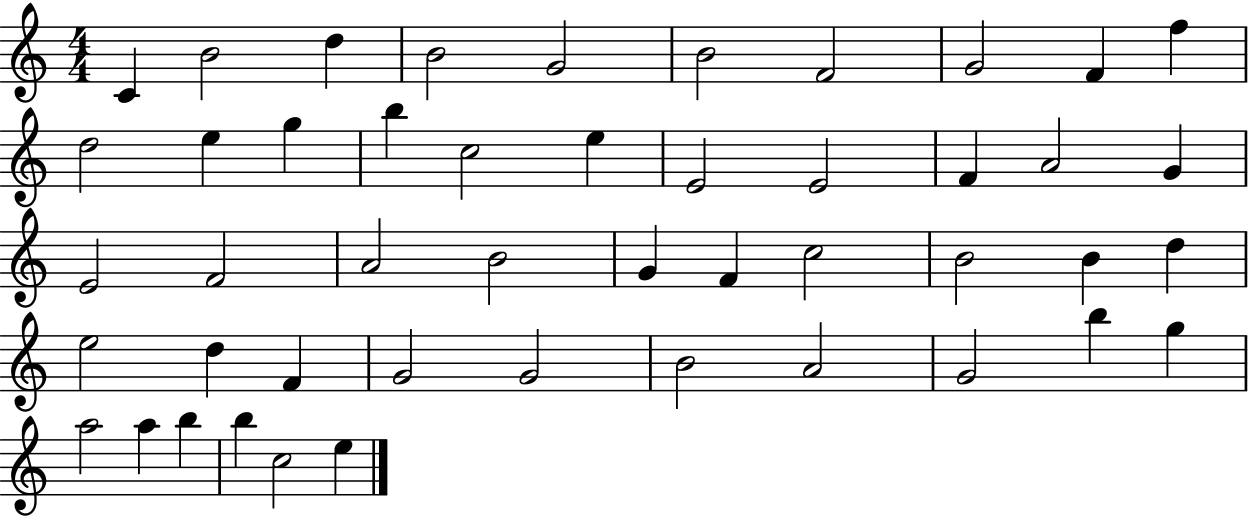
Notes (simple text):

C4/q B4/h D5/q B4/h G4/h B4/h F4/h G4/h F4/q F5/q D5/h E5/q G5/q B5/q C5/h E5/q E4/h E4/h F4/q A4/h G4/q E4/h F4/h A4/h B4/h G4/q F4/q C5/h B4/h B4/q D5/q E5/h D5/q F4/q G4/h G4/h B4/h A4/h G4/h B5/q G5/q A5/h A5/q B5/q B5/q C5/h E5/q